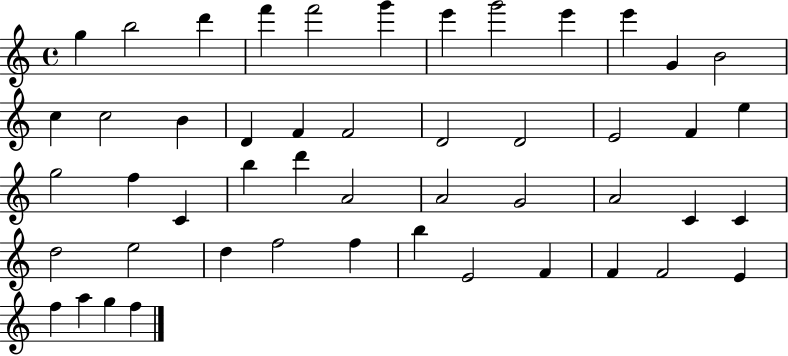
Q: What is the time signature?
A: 4/4